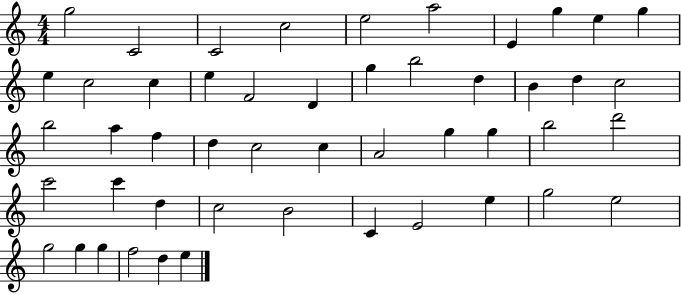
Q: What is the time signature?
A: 4/4